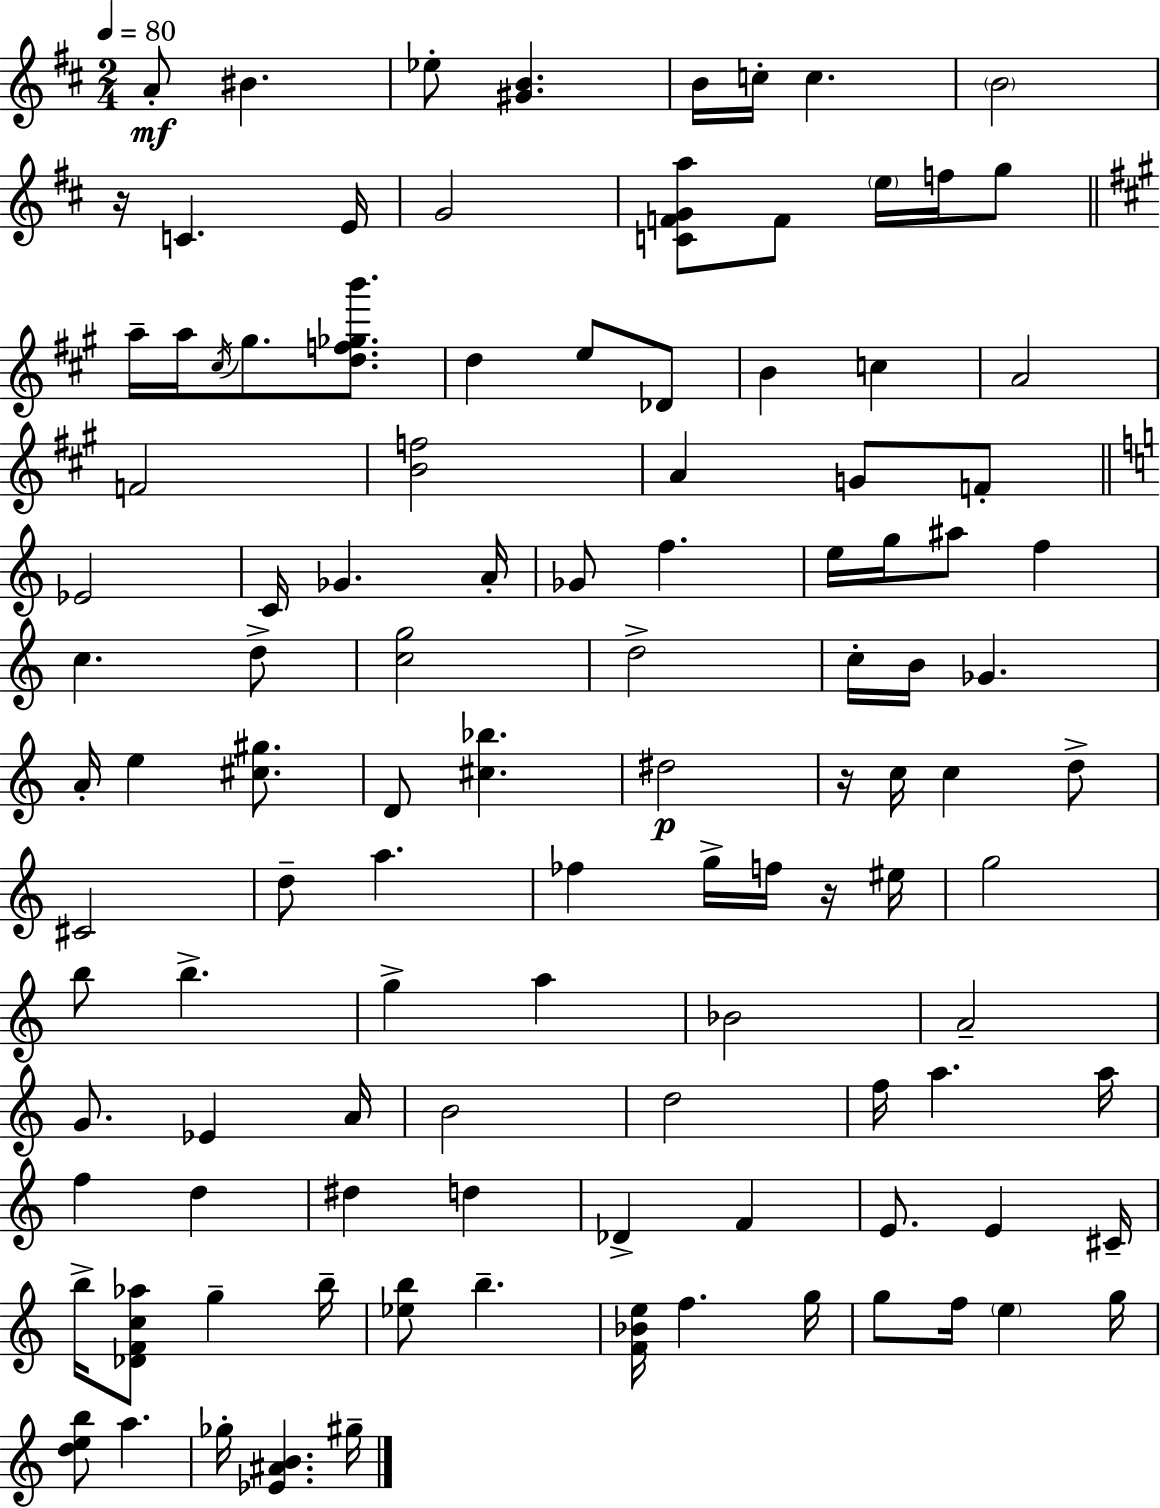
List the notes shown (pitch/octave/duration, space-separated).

A4/e B#4/q. Eb5/e [G#4,B4]/q. B4/s C5/s C5/q. B4/h R/s C4/q. E4/s G4/h [C4,F4,G4,A5]/e F4/e E5/s F5/s G5/e A5/s A5/s {C#5/s} G#5/e. [D5,F5,Gb5,B6]/e. D5/q E5/e Db4/e B4/q C5/q A4/h F4/h [B4,F5]/h A4/q G4/e F4/e Eb4/h C4/s Gb4/q. A4/s Gb4/e F5/q. E5/s G5/s A#5/e F5/q C5/q. D5/e [C5,G5]/h D5/h C5/s B4/s Gb4/q. A4/s E5/q [C#5,G#5]/e. D4/e [C#5,Bb5]/q. D#5/h R/s C5/s C5/q D5/e C#4/h D5/e A5/q. Fb5/q G5/s F5/s R/s E#5/s G5/h B5/e B5/q. G5/q A5/q Bb4/h A4/h G4/e. Eb4/q A4/s B4/h D5/h F5/s A5/q. A5/s F5/q D5/q D#5/q D5/q Db4/q F4/q E4/e. E4/q C#4/s B5/s [Db4,F4,C5,Ab5]/e G5/q B5/s [Eb5,B5]/e B5/q. [F4,Bb4,E5]/s F5/q. G5/s G5/e F5/s E5/q G5/s [D5,E5,B5]/e A5/q. Gb5/s [Eb4,A#4,B4]/q. G#5/s